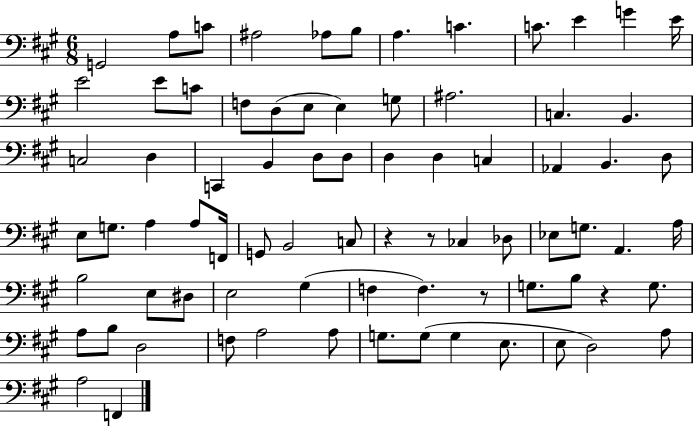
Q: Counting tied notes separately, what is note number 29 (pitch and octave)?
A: D3